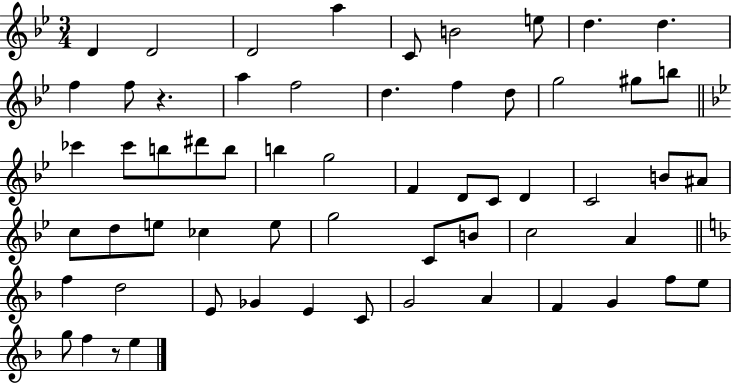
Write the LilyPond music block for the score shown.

{
  \clef treble
  \numericTimeSignature
  \time 3/4
  \key bes \major
  d'4 d'2 | d'2 a''4 | c'8 b'2 e''8 | d''4. d''4. | \break f''4 f''8 r4. | a''4 f''2 | d''4. f''4 d''8 | g''2 gis''8 b''8 | \break \bar "||" \break \key g \minor ces'''4 ces'''8 b''8 dis'''8 b''8 | b''4 g''2 | f'4 d'8 c'8 d'4 | c'2 b'8 ais'8 | \break c''8 d''8 e''8 ces''4 e''8 | g''2 c'8 b'8 | c''2 a'4 | \bar "||" \break \key f \major f''4 d''2 | e'8 ges'4 e'4 c'8 | g'2 a'4 | f'4 g'4 f''8 e''8 | \break g''8 f''4 r8 e''4 | \bar "|."
}